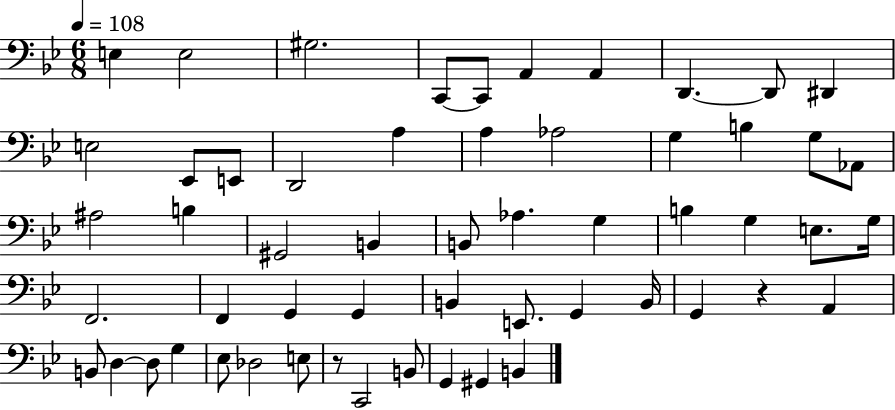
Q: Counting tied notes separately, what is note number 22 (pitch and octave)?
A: A#3